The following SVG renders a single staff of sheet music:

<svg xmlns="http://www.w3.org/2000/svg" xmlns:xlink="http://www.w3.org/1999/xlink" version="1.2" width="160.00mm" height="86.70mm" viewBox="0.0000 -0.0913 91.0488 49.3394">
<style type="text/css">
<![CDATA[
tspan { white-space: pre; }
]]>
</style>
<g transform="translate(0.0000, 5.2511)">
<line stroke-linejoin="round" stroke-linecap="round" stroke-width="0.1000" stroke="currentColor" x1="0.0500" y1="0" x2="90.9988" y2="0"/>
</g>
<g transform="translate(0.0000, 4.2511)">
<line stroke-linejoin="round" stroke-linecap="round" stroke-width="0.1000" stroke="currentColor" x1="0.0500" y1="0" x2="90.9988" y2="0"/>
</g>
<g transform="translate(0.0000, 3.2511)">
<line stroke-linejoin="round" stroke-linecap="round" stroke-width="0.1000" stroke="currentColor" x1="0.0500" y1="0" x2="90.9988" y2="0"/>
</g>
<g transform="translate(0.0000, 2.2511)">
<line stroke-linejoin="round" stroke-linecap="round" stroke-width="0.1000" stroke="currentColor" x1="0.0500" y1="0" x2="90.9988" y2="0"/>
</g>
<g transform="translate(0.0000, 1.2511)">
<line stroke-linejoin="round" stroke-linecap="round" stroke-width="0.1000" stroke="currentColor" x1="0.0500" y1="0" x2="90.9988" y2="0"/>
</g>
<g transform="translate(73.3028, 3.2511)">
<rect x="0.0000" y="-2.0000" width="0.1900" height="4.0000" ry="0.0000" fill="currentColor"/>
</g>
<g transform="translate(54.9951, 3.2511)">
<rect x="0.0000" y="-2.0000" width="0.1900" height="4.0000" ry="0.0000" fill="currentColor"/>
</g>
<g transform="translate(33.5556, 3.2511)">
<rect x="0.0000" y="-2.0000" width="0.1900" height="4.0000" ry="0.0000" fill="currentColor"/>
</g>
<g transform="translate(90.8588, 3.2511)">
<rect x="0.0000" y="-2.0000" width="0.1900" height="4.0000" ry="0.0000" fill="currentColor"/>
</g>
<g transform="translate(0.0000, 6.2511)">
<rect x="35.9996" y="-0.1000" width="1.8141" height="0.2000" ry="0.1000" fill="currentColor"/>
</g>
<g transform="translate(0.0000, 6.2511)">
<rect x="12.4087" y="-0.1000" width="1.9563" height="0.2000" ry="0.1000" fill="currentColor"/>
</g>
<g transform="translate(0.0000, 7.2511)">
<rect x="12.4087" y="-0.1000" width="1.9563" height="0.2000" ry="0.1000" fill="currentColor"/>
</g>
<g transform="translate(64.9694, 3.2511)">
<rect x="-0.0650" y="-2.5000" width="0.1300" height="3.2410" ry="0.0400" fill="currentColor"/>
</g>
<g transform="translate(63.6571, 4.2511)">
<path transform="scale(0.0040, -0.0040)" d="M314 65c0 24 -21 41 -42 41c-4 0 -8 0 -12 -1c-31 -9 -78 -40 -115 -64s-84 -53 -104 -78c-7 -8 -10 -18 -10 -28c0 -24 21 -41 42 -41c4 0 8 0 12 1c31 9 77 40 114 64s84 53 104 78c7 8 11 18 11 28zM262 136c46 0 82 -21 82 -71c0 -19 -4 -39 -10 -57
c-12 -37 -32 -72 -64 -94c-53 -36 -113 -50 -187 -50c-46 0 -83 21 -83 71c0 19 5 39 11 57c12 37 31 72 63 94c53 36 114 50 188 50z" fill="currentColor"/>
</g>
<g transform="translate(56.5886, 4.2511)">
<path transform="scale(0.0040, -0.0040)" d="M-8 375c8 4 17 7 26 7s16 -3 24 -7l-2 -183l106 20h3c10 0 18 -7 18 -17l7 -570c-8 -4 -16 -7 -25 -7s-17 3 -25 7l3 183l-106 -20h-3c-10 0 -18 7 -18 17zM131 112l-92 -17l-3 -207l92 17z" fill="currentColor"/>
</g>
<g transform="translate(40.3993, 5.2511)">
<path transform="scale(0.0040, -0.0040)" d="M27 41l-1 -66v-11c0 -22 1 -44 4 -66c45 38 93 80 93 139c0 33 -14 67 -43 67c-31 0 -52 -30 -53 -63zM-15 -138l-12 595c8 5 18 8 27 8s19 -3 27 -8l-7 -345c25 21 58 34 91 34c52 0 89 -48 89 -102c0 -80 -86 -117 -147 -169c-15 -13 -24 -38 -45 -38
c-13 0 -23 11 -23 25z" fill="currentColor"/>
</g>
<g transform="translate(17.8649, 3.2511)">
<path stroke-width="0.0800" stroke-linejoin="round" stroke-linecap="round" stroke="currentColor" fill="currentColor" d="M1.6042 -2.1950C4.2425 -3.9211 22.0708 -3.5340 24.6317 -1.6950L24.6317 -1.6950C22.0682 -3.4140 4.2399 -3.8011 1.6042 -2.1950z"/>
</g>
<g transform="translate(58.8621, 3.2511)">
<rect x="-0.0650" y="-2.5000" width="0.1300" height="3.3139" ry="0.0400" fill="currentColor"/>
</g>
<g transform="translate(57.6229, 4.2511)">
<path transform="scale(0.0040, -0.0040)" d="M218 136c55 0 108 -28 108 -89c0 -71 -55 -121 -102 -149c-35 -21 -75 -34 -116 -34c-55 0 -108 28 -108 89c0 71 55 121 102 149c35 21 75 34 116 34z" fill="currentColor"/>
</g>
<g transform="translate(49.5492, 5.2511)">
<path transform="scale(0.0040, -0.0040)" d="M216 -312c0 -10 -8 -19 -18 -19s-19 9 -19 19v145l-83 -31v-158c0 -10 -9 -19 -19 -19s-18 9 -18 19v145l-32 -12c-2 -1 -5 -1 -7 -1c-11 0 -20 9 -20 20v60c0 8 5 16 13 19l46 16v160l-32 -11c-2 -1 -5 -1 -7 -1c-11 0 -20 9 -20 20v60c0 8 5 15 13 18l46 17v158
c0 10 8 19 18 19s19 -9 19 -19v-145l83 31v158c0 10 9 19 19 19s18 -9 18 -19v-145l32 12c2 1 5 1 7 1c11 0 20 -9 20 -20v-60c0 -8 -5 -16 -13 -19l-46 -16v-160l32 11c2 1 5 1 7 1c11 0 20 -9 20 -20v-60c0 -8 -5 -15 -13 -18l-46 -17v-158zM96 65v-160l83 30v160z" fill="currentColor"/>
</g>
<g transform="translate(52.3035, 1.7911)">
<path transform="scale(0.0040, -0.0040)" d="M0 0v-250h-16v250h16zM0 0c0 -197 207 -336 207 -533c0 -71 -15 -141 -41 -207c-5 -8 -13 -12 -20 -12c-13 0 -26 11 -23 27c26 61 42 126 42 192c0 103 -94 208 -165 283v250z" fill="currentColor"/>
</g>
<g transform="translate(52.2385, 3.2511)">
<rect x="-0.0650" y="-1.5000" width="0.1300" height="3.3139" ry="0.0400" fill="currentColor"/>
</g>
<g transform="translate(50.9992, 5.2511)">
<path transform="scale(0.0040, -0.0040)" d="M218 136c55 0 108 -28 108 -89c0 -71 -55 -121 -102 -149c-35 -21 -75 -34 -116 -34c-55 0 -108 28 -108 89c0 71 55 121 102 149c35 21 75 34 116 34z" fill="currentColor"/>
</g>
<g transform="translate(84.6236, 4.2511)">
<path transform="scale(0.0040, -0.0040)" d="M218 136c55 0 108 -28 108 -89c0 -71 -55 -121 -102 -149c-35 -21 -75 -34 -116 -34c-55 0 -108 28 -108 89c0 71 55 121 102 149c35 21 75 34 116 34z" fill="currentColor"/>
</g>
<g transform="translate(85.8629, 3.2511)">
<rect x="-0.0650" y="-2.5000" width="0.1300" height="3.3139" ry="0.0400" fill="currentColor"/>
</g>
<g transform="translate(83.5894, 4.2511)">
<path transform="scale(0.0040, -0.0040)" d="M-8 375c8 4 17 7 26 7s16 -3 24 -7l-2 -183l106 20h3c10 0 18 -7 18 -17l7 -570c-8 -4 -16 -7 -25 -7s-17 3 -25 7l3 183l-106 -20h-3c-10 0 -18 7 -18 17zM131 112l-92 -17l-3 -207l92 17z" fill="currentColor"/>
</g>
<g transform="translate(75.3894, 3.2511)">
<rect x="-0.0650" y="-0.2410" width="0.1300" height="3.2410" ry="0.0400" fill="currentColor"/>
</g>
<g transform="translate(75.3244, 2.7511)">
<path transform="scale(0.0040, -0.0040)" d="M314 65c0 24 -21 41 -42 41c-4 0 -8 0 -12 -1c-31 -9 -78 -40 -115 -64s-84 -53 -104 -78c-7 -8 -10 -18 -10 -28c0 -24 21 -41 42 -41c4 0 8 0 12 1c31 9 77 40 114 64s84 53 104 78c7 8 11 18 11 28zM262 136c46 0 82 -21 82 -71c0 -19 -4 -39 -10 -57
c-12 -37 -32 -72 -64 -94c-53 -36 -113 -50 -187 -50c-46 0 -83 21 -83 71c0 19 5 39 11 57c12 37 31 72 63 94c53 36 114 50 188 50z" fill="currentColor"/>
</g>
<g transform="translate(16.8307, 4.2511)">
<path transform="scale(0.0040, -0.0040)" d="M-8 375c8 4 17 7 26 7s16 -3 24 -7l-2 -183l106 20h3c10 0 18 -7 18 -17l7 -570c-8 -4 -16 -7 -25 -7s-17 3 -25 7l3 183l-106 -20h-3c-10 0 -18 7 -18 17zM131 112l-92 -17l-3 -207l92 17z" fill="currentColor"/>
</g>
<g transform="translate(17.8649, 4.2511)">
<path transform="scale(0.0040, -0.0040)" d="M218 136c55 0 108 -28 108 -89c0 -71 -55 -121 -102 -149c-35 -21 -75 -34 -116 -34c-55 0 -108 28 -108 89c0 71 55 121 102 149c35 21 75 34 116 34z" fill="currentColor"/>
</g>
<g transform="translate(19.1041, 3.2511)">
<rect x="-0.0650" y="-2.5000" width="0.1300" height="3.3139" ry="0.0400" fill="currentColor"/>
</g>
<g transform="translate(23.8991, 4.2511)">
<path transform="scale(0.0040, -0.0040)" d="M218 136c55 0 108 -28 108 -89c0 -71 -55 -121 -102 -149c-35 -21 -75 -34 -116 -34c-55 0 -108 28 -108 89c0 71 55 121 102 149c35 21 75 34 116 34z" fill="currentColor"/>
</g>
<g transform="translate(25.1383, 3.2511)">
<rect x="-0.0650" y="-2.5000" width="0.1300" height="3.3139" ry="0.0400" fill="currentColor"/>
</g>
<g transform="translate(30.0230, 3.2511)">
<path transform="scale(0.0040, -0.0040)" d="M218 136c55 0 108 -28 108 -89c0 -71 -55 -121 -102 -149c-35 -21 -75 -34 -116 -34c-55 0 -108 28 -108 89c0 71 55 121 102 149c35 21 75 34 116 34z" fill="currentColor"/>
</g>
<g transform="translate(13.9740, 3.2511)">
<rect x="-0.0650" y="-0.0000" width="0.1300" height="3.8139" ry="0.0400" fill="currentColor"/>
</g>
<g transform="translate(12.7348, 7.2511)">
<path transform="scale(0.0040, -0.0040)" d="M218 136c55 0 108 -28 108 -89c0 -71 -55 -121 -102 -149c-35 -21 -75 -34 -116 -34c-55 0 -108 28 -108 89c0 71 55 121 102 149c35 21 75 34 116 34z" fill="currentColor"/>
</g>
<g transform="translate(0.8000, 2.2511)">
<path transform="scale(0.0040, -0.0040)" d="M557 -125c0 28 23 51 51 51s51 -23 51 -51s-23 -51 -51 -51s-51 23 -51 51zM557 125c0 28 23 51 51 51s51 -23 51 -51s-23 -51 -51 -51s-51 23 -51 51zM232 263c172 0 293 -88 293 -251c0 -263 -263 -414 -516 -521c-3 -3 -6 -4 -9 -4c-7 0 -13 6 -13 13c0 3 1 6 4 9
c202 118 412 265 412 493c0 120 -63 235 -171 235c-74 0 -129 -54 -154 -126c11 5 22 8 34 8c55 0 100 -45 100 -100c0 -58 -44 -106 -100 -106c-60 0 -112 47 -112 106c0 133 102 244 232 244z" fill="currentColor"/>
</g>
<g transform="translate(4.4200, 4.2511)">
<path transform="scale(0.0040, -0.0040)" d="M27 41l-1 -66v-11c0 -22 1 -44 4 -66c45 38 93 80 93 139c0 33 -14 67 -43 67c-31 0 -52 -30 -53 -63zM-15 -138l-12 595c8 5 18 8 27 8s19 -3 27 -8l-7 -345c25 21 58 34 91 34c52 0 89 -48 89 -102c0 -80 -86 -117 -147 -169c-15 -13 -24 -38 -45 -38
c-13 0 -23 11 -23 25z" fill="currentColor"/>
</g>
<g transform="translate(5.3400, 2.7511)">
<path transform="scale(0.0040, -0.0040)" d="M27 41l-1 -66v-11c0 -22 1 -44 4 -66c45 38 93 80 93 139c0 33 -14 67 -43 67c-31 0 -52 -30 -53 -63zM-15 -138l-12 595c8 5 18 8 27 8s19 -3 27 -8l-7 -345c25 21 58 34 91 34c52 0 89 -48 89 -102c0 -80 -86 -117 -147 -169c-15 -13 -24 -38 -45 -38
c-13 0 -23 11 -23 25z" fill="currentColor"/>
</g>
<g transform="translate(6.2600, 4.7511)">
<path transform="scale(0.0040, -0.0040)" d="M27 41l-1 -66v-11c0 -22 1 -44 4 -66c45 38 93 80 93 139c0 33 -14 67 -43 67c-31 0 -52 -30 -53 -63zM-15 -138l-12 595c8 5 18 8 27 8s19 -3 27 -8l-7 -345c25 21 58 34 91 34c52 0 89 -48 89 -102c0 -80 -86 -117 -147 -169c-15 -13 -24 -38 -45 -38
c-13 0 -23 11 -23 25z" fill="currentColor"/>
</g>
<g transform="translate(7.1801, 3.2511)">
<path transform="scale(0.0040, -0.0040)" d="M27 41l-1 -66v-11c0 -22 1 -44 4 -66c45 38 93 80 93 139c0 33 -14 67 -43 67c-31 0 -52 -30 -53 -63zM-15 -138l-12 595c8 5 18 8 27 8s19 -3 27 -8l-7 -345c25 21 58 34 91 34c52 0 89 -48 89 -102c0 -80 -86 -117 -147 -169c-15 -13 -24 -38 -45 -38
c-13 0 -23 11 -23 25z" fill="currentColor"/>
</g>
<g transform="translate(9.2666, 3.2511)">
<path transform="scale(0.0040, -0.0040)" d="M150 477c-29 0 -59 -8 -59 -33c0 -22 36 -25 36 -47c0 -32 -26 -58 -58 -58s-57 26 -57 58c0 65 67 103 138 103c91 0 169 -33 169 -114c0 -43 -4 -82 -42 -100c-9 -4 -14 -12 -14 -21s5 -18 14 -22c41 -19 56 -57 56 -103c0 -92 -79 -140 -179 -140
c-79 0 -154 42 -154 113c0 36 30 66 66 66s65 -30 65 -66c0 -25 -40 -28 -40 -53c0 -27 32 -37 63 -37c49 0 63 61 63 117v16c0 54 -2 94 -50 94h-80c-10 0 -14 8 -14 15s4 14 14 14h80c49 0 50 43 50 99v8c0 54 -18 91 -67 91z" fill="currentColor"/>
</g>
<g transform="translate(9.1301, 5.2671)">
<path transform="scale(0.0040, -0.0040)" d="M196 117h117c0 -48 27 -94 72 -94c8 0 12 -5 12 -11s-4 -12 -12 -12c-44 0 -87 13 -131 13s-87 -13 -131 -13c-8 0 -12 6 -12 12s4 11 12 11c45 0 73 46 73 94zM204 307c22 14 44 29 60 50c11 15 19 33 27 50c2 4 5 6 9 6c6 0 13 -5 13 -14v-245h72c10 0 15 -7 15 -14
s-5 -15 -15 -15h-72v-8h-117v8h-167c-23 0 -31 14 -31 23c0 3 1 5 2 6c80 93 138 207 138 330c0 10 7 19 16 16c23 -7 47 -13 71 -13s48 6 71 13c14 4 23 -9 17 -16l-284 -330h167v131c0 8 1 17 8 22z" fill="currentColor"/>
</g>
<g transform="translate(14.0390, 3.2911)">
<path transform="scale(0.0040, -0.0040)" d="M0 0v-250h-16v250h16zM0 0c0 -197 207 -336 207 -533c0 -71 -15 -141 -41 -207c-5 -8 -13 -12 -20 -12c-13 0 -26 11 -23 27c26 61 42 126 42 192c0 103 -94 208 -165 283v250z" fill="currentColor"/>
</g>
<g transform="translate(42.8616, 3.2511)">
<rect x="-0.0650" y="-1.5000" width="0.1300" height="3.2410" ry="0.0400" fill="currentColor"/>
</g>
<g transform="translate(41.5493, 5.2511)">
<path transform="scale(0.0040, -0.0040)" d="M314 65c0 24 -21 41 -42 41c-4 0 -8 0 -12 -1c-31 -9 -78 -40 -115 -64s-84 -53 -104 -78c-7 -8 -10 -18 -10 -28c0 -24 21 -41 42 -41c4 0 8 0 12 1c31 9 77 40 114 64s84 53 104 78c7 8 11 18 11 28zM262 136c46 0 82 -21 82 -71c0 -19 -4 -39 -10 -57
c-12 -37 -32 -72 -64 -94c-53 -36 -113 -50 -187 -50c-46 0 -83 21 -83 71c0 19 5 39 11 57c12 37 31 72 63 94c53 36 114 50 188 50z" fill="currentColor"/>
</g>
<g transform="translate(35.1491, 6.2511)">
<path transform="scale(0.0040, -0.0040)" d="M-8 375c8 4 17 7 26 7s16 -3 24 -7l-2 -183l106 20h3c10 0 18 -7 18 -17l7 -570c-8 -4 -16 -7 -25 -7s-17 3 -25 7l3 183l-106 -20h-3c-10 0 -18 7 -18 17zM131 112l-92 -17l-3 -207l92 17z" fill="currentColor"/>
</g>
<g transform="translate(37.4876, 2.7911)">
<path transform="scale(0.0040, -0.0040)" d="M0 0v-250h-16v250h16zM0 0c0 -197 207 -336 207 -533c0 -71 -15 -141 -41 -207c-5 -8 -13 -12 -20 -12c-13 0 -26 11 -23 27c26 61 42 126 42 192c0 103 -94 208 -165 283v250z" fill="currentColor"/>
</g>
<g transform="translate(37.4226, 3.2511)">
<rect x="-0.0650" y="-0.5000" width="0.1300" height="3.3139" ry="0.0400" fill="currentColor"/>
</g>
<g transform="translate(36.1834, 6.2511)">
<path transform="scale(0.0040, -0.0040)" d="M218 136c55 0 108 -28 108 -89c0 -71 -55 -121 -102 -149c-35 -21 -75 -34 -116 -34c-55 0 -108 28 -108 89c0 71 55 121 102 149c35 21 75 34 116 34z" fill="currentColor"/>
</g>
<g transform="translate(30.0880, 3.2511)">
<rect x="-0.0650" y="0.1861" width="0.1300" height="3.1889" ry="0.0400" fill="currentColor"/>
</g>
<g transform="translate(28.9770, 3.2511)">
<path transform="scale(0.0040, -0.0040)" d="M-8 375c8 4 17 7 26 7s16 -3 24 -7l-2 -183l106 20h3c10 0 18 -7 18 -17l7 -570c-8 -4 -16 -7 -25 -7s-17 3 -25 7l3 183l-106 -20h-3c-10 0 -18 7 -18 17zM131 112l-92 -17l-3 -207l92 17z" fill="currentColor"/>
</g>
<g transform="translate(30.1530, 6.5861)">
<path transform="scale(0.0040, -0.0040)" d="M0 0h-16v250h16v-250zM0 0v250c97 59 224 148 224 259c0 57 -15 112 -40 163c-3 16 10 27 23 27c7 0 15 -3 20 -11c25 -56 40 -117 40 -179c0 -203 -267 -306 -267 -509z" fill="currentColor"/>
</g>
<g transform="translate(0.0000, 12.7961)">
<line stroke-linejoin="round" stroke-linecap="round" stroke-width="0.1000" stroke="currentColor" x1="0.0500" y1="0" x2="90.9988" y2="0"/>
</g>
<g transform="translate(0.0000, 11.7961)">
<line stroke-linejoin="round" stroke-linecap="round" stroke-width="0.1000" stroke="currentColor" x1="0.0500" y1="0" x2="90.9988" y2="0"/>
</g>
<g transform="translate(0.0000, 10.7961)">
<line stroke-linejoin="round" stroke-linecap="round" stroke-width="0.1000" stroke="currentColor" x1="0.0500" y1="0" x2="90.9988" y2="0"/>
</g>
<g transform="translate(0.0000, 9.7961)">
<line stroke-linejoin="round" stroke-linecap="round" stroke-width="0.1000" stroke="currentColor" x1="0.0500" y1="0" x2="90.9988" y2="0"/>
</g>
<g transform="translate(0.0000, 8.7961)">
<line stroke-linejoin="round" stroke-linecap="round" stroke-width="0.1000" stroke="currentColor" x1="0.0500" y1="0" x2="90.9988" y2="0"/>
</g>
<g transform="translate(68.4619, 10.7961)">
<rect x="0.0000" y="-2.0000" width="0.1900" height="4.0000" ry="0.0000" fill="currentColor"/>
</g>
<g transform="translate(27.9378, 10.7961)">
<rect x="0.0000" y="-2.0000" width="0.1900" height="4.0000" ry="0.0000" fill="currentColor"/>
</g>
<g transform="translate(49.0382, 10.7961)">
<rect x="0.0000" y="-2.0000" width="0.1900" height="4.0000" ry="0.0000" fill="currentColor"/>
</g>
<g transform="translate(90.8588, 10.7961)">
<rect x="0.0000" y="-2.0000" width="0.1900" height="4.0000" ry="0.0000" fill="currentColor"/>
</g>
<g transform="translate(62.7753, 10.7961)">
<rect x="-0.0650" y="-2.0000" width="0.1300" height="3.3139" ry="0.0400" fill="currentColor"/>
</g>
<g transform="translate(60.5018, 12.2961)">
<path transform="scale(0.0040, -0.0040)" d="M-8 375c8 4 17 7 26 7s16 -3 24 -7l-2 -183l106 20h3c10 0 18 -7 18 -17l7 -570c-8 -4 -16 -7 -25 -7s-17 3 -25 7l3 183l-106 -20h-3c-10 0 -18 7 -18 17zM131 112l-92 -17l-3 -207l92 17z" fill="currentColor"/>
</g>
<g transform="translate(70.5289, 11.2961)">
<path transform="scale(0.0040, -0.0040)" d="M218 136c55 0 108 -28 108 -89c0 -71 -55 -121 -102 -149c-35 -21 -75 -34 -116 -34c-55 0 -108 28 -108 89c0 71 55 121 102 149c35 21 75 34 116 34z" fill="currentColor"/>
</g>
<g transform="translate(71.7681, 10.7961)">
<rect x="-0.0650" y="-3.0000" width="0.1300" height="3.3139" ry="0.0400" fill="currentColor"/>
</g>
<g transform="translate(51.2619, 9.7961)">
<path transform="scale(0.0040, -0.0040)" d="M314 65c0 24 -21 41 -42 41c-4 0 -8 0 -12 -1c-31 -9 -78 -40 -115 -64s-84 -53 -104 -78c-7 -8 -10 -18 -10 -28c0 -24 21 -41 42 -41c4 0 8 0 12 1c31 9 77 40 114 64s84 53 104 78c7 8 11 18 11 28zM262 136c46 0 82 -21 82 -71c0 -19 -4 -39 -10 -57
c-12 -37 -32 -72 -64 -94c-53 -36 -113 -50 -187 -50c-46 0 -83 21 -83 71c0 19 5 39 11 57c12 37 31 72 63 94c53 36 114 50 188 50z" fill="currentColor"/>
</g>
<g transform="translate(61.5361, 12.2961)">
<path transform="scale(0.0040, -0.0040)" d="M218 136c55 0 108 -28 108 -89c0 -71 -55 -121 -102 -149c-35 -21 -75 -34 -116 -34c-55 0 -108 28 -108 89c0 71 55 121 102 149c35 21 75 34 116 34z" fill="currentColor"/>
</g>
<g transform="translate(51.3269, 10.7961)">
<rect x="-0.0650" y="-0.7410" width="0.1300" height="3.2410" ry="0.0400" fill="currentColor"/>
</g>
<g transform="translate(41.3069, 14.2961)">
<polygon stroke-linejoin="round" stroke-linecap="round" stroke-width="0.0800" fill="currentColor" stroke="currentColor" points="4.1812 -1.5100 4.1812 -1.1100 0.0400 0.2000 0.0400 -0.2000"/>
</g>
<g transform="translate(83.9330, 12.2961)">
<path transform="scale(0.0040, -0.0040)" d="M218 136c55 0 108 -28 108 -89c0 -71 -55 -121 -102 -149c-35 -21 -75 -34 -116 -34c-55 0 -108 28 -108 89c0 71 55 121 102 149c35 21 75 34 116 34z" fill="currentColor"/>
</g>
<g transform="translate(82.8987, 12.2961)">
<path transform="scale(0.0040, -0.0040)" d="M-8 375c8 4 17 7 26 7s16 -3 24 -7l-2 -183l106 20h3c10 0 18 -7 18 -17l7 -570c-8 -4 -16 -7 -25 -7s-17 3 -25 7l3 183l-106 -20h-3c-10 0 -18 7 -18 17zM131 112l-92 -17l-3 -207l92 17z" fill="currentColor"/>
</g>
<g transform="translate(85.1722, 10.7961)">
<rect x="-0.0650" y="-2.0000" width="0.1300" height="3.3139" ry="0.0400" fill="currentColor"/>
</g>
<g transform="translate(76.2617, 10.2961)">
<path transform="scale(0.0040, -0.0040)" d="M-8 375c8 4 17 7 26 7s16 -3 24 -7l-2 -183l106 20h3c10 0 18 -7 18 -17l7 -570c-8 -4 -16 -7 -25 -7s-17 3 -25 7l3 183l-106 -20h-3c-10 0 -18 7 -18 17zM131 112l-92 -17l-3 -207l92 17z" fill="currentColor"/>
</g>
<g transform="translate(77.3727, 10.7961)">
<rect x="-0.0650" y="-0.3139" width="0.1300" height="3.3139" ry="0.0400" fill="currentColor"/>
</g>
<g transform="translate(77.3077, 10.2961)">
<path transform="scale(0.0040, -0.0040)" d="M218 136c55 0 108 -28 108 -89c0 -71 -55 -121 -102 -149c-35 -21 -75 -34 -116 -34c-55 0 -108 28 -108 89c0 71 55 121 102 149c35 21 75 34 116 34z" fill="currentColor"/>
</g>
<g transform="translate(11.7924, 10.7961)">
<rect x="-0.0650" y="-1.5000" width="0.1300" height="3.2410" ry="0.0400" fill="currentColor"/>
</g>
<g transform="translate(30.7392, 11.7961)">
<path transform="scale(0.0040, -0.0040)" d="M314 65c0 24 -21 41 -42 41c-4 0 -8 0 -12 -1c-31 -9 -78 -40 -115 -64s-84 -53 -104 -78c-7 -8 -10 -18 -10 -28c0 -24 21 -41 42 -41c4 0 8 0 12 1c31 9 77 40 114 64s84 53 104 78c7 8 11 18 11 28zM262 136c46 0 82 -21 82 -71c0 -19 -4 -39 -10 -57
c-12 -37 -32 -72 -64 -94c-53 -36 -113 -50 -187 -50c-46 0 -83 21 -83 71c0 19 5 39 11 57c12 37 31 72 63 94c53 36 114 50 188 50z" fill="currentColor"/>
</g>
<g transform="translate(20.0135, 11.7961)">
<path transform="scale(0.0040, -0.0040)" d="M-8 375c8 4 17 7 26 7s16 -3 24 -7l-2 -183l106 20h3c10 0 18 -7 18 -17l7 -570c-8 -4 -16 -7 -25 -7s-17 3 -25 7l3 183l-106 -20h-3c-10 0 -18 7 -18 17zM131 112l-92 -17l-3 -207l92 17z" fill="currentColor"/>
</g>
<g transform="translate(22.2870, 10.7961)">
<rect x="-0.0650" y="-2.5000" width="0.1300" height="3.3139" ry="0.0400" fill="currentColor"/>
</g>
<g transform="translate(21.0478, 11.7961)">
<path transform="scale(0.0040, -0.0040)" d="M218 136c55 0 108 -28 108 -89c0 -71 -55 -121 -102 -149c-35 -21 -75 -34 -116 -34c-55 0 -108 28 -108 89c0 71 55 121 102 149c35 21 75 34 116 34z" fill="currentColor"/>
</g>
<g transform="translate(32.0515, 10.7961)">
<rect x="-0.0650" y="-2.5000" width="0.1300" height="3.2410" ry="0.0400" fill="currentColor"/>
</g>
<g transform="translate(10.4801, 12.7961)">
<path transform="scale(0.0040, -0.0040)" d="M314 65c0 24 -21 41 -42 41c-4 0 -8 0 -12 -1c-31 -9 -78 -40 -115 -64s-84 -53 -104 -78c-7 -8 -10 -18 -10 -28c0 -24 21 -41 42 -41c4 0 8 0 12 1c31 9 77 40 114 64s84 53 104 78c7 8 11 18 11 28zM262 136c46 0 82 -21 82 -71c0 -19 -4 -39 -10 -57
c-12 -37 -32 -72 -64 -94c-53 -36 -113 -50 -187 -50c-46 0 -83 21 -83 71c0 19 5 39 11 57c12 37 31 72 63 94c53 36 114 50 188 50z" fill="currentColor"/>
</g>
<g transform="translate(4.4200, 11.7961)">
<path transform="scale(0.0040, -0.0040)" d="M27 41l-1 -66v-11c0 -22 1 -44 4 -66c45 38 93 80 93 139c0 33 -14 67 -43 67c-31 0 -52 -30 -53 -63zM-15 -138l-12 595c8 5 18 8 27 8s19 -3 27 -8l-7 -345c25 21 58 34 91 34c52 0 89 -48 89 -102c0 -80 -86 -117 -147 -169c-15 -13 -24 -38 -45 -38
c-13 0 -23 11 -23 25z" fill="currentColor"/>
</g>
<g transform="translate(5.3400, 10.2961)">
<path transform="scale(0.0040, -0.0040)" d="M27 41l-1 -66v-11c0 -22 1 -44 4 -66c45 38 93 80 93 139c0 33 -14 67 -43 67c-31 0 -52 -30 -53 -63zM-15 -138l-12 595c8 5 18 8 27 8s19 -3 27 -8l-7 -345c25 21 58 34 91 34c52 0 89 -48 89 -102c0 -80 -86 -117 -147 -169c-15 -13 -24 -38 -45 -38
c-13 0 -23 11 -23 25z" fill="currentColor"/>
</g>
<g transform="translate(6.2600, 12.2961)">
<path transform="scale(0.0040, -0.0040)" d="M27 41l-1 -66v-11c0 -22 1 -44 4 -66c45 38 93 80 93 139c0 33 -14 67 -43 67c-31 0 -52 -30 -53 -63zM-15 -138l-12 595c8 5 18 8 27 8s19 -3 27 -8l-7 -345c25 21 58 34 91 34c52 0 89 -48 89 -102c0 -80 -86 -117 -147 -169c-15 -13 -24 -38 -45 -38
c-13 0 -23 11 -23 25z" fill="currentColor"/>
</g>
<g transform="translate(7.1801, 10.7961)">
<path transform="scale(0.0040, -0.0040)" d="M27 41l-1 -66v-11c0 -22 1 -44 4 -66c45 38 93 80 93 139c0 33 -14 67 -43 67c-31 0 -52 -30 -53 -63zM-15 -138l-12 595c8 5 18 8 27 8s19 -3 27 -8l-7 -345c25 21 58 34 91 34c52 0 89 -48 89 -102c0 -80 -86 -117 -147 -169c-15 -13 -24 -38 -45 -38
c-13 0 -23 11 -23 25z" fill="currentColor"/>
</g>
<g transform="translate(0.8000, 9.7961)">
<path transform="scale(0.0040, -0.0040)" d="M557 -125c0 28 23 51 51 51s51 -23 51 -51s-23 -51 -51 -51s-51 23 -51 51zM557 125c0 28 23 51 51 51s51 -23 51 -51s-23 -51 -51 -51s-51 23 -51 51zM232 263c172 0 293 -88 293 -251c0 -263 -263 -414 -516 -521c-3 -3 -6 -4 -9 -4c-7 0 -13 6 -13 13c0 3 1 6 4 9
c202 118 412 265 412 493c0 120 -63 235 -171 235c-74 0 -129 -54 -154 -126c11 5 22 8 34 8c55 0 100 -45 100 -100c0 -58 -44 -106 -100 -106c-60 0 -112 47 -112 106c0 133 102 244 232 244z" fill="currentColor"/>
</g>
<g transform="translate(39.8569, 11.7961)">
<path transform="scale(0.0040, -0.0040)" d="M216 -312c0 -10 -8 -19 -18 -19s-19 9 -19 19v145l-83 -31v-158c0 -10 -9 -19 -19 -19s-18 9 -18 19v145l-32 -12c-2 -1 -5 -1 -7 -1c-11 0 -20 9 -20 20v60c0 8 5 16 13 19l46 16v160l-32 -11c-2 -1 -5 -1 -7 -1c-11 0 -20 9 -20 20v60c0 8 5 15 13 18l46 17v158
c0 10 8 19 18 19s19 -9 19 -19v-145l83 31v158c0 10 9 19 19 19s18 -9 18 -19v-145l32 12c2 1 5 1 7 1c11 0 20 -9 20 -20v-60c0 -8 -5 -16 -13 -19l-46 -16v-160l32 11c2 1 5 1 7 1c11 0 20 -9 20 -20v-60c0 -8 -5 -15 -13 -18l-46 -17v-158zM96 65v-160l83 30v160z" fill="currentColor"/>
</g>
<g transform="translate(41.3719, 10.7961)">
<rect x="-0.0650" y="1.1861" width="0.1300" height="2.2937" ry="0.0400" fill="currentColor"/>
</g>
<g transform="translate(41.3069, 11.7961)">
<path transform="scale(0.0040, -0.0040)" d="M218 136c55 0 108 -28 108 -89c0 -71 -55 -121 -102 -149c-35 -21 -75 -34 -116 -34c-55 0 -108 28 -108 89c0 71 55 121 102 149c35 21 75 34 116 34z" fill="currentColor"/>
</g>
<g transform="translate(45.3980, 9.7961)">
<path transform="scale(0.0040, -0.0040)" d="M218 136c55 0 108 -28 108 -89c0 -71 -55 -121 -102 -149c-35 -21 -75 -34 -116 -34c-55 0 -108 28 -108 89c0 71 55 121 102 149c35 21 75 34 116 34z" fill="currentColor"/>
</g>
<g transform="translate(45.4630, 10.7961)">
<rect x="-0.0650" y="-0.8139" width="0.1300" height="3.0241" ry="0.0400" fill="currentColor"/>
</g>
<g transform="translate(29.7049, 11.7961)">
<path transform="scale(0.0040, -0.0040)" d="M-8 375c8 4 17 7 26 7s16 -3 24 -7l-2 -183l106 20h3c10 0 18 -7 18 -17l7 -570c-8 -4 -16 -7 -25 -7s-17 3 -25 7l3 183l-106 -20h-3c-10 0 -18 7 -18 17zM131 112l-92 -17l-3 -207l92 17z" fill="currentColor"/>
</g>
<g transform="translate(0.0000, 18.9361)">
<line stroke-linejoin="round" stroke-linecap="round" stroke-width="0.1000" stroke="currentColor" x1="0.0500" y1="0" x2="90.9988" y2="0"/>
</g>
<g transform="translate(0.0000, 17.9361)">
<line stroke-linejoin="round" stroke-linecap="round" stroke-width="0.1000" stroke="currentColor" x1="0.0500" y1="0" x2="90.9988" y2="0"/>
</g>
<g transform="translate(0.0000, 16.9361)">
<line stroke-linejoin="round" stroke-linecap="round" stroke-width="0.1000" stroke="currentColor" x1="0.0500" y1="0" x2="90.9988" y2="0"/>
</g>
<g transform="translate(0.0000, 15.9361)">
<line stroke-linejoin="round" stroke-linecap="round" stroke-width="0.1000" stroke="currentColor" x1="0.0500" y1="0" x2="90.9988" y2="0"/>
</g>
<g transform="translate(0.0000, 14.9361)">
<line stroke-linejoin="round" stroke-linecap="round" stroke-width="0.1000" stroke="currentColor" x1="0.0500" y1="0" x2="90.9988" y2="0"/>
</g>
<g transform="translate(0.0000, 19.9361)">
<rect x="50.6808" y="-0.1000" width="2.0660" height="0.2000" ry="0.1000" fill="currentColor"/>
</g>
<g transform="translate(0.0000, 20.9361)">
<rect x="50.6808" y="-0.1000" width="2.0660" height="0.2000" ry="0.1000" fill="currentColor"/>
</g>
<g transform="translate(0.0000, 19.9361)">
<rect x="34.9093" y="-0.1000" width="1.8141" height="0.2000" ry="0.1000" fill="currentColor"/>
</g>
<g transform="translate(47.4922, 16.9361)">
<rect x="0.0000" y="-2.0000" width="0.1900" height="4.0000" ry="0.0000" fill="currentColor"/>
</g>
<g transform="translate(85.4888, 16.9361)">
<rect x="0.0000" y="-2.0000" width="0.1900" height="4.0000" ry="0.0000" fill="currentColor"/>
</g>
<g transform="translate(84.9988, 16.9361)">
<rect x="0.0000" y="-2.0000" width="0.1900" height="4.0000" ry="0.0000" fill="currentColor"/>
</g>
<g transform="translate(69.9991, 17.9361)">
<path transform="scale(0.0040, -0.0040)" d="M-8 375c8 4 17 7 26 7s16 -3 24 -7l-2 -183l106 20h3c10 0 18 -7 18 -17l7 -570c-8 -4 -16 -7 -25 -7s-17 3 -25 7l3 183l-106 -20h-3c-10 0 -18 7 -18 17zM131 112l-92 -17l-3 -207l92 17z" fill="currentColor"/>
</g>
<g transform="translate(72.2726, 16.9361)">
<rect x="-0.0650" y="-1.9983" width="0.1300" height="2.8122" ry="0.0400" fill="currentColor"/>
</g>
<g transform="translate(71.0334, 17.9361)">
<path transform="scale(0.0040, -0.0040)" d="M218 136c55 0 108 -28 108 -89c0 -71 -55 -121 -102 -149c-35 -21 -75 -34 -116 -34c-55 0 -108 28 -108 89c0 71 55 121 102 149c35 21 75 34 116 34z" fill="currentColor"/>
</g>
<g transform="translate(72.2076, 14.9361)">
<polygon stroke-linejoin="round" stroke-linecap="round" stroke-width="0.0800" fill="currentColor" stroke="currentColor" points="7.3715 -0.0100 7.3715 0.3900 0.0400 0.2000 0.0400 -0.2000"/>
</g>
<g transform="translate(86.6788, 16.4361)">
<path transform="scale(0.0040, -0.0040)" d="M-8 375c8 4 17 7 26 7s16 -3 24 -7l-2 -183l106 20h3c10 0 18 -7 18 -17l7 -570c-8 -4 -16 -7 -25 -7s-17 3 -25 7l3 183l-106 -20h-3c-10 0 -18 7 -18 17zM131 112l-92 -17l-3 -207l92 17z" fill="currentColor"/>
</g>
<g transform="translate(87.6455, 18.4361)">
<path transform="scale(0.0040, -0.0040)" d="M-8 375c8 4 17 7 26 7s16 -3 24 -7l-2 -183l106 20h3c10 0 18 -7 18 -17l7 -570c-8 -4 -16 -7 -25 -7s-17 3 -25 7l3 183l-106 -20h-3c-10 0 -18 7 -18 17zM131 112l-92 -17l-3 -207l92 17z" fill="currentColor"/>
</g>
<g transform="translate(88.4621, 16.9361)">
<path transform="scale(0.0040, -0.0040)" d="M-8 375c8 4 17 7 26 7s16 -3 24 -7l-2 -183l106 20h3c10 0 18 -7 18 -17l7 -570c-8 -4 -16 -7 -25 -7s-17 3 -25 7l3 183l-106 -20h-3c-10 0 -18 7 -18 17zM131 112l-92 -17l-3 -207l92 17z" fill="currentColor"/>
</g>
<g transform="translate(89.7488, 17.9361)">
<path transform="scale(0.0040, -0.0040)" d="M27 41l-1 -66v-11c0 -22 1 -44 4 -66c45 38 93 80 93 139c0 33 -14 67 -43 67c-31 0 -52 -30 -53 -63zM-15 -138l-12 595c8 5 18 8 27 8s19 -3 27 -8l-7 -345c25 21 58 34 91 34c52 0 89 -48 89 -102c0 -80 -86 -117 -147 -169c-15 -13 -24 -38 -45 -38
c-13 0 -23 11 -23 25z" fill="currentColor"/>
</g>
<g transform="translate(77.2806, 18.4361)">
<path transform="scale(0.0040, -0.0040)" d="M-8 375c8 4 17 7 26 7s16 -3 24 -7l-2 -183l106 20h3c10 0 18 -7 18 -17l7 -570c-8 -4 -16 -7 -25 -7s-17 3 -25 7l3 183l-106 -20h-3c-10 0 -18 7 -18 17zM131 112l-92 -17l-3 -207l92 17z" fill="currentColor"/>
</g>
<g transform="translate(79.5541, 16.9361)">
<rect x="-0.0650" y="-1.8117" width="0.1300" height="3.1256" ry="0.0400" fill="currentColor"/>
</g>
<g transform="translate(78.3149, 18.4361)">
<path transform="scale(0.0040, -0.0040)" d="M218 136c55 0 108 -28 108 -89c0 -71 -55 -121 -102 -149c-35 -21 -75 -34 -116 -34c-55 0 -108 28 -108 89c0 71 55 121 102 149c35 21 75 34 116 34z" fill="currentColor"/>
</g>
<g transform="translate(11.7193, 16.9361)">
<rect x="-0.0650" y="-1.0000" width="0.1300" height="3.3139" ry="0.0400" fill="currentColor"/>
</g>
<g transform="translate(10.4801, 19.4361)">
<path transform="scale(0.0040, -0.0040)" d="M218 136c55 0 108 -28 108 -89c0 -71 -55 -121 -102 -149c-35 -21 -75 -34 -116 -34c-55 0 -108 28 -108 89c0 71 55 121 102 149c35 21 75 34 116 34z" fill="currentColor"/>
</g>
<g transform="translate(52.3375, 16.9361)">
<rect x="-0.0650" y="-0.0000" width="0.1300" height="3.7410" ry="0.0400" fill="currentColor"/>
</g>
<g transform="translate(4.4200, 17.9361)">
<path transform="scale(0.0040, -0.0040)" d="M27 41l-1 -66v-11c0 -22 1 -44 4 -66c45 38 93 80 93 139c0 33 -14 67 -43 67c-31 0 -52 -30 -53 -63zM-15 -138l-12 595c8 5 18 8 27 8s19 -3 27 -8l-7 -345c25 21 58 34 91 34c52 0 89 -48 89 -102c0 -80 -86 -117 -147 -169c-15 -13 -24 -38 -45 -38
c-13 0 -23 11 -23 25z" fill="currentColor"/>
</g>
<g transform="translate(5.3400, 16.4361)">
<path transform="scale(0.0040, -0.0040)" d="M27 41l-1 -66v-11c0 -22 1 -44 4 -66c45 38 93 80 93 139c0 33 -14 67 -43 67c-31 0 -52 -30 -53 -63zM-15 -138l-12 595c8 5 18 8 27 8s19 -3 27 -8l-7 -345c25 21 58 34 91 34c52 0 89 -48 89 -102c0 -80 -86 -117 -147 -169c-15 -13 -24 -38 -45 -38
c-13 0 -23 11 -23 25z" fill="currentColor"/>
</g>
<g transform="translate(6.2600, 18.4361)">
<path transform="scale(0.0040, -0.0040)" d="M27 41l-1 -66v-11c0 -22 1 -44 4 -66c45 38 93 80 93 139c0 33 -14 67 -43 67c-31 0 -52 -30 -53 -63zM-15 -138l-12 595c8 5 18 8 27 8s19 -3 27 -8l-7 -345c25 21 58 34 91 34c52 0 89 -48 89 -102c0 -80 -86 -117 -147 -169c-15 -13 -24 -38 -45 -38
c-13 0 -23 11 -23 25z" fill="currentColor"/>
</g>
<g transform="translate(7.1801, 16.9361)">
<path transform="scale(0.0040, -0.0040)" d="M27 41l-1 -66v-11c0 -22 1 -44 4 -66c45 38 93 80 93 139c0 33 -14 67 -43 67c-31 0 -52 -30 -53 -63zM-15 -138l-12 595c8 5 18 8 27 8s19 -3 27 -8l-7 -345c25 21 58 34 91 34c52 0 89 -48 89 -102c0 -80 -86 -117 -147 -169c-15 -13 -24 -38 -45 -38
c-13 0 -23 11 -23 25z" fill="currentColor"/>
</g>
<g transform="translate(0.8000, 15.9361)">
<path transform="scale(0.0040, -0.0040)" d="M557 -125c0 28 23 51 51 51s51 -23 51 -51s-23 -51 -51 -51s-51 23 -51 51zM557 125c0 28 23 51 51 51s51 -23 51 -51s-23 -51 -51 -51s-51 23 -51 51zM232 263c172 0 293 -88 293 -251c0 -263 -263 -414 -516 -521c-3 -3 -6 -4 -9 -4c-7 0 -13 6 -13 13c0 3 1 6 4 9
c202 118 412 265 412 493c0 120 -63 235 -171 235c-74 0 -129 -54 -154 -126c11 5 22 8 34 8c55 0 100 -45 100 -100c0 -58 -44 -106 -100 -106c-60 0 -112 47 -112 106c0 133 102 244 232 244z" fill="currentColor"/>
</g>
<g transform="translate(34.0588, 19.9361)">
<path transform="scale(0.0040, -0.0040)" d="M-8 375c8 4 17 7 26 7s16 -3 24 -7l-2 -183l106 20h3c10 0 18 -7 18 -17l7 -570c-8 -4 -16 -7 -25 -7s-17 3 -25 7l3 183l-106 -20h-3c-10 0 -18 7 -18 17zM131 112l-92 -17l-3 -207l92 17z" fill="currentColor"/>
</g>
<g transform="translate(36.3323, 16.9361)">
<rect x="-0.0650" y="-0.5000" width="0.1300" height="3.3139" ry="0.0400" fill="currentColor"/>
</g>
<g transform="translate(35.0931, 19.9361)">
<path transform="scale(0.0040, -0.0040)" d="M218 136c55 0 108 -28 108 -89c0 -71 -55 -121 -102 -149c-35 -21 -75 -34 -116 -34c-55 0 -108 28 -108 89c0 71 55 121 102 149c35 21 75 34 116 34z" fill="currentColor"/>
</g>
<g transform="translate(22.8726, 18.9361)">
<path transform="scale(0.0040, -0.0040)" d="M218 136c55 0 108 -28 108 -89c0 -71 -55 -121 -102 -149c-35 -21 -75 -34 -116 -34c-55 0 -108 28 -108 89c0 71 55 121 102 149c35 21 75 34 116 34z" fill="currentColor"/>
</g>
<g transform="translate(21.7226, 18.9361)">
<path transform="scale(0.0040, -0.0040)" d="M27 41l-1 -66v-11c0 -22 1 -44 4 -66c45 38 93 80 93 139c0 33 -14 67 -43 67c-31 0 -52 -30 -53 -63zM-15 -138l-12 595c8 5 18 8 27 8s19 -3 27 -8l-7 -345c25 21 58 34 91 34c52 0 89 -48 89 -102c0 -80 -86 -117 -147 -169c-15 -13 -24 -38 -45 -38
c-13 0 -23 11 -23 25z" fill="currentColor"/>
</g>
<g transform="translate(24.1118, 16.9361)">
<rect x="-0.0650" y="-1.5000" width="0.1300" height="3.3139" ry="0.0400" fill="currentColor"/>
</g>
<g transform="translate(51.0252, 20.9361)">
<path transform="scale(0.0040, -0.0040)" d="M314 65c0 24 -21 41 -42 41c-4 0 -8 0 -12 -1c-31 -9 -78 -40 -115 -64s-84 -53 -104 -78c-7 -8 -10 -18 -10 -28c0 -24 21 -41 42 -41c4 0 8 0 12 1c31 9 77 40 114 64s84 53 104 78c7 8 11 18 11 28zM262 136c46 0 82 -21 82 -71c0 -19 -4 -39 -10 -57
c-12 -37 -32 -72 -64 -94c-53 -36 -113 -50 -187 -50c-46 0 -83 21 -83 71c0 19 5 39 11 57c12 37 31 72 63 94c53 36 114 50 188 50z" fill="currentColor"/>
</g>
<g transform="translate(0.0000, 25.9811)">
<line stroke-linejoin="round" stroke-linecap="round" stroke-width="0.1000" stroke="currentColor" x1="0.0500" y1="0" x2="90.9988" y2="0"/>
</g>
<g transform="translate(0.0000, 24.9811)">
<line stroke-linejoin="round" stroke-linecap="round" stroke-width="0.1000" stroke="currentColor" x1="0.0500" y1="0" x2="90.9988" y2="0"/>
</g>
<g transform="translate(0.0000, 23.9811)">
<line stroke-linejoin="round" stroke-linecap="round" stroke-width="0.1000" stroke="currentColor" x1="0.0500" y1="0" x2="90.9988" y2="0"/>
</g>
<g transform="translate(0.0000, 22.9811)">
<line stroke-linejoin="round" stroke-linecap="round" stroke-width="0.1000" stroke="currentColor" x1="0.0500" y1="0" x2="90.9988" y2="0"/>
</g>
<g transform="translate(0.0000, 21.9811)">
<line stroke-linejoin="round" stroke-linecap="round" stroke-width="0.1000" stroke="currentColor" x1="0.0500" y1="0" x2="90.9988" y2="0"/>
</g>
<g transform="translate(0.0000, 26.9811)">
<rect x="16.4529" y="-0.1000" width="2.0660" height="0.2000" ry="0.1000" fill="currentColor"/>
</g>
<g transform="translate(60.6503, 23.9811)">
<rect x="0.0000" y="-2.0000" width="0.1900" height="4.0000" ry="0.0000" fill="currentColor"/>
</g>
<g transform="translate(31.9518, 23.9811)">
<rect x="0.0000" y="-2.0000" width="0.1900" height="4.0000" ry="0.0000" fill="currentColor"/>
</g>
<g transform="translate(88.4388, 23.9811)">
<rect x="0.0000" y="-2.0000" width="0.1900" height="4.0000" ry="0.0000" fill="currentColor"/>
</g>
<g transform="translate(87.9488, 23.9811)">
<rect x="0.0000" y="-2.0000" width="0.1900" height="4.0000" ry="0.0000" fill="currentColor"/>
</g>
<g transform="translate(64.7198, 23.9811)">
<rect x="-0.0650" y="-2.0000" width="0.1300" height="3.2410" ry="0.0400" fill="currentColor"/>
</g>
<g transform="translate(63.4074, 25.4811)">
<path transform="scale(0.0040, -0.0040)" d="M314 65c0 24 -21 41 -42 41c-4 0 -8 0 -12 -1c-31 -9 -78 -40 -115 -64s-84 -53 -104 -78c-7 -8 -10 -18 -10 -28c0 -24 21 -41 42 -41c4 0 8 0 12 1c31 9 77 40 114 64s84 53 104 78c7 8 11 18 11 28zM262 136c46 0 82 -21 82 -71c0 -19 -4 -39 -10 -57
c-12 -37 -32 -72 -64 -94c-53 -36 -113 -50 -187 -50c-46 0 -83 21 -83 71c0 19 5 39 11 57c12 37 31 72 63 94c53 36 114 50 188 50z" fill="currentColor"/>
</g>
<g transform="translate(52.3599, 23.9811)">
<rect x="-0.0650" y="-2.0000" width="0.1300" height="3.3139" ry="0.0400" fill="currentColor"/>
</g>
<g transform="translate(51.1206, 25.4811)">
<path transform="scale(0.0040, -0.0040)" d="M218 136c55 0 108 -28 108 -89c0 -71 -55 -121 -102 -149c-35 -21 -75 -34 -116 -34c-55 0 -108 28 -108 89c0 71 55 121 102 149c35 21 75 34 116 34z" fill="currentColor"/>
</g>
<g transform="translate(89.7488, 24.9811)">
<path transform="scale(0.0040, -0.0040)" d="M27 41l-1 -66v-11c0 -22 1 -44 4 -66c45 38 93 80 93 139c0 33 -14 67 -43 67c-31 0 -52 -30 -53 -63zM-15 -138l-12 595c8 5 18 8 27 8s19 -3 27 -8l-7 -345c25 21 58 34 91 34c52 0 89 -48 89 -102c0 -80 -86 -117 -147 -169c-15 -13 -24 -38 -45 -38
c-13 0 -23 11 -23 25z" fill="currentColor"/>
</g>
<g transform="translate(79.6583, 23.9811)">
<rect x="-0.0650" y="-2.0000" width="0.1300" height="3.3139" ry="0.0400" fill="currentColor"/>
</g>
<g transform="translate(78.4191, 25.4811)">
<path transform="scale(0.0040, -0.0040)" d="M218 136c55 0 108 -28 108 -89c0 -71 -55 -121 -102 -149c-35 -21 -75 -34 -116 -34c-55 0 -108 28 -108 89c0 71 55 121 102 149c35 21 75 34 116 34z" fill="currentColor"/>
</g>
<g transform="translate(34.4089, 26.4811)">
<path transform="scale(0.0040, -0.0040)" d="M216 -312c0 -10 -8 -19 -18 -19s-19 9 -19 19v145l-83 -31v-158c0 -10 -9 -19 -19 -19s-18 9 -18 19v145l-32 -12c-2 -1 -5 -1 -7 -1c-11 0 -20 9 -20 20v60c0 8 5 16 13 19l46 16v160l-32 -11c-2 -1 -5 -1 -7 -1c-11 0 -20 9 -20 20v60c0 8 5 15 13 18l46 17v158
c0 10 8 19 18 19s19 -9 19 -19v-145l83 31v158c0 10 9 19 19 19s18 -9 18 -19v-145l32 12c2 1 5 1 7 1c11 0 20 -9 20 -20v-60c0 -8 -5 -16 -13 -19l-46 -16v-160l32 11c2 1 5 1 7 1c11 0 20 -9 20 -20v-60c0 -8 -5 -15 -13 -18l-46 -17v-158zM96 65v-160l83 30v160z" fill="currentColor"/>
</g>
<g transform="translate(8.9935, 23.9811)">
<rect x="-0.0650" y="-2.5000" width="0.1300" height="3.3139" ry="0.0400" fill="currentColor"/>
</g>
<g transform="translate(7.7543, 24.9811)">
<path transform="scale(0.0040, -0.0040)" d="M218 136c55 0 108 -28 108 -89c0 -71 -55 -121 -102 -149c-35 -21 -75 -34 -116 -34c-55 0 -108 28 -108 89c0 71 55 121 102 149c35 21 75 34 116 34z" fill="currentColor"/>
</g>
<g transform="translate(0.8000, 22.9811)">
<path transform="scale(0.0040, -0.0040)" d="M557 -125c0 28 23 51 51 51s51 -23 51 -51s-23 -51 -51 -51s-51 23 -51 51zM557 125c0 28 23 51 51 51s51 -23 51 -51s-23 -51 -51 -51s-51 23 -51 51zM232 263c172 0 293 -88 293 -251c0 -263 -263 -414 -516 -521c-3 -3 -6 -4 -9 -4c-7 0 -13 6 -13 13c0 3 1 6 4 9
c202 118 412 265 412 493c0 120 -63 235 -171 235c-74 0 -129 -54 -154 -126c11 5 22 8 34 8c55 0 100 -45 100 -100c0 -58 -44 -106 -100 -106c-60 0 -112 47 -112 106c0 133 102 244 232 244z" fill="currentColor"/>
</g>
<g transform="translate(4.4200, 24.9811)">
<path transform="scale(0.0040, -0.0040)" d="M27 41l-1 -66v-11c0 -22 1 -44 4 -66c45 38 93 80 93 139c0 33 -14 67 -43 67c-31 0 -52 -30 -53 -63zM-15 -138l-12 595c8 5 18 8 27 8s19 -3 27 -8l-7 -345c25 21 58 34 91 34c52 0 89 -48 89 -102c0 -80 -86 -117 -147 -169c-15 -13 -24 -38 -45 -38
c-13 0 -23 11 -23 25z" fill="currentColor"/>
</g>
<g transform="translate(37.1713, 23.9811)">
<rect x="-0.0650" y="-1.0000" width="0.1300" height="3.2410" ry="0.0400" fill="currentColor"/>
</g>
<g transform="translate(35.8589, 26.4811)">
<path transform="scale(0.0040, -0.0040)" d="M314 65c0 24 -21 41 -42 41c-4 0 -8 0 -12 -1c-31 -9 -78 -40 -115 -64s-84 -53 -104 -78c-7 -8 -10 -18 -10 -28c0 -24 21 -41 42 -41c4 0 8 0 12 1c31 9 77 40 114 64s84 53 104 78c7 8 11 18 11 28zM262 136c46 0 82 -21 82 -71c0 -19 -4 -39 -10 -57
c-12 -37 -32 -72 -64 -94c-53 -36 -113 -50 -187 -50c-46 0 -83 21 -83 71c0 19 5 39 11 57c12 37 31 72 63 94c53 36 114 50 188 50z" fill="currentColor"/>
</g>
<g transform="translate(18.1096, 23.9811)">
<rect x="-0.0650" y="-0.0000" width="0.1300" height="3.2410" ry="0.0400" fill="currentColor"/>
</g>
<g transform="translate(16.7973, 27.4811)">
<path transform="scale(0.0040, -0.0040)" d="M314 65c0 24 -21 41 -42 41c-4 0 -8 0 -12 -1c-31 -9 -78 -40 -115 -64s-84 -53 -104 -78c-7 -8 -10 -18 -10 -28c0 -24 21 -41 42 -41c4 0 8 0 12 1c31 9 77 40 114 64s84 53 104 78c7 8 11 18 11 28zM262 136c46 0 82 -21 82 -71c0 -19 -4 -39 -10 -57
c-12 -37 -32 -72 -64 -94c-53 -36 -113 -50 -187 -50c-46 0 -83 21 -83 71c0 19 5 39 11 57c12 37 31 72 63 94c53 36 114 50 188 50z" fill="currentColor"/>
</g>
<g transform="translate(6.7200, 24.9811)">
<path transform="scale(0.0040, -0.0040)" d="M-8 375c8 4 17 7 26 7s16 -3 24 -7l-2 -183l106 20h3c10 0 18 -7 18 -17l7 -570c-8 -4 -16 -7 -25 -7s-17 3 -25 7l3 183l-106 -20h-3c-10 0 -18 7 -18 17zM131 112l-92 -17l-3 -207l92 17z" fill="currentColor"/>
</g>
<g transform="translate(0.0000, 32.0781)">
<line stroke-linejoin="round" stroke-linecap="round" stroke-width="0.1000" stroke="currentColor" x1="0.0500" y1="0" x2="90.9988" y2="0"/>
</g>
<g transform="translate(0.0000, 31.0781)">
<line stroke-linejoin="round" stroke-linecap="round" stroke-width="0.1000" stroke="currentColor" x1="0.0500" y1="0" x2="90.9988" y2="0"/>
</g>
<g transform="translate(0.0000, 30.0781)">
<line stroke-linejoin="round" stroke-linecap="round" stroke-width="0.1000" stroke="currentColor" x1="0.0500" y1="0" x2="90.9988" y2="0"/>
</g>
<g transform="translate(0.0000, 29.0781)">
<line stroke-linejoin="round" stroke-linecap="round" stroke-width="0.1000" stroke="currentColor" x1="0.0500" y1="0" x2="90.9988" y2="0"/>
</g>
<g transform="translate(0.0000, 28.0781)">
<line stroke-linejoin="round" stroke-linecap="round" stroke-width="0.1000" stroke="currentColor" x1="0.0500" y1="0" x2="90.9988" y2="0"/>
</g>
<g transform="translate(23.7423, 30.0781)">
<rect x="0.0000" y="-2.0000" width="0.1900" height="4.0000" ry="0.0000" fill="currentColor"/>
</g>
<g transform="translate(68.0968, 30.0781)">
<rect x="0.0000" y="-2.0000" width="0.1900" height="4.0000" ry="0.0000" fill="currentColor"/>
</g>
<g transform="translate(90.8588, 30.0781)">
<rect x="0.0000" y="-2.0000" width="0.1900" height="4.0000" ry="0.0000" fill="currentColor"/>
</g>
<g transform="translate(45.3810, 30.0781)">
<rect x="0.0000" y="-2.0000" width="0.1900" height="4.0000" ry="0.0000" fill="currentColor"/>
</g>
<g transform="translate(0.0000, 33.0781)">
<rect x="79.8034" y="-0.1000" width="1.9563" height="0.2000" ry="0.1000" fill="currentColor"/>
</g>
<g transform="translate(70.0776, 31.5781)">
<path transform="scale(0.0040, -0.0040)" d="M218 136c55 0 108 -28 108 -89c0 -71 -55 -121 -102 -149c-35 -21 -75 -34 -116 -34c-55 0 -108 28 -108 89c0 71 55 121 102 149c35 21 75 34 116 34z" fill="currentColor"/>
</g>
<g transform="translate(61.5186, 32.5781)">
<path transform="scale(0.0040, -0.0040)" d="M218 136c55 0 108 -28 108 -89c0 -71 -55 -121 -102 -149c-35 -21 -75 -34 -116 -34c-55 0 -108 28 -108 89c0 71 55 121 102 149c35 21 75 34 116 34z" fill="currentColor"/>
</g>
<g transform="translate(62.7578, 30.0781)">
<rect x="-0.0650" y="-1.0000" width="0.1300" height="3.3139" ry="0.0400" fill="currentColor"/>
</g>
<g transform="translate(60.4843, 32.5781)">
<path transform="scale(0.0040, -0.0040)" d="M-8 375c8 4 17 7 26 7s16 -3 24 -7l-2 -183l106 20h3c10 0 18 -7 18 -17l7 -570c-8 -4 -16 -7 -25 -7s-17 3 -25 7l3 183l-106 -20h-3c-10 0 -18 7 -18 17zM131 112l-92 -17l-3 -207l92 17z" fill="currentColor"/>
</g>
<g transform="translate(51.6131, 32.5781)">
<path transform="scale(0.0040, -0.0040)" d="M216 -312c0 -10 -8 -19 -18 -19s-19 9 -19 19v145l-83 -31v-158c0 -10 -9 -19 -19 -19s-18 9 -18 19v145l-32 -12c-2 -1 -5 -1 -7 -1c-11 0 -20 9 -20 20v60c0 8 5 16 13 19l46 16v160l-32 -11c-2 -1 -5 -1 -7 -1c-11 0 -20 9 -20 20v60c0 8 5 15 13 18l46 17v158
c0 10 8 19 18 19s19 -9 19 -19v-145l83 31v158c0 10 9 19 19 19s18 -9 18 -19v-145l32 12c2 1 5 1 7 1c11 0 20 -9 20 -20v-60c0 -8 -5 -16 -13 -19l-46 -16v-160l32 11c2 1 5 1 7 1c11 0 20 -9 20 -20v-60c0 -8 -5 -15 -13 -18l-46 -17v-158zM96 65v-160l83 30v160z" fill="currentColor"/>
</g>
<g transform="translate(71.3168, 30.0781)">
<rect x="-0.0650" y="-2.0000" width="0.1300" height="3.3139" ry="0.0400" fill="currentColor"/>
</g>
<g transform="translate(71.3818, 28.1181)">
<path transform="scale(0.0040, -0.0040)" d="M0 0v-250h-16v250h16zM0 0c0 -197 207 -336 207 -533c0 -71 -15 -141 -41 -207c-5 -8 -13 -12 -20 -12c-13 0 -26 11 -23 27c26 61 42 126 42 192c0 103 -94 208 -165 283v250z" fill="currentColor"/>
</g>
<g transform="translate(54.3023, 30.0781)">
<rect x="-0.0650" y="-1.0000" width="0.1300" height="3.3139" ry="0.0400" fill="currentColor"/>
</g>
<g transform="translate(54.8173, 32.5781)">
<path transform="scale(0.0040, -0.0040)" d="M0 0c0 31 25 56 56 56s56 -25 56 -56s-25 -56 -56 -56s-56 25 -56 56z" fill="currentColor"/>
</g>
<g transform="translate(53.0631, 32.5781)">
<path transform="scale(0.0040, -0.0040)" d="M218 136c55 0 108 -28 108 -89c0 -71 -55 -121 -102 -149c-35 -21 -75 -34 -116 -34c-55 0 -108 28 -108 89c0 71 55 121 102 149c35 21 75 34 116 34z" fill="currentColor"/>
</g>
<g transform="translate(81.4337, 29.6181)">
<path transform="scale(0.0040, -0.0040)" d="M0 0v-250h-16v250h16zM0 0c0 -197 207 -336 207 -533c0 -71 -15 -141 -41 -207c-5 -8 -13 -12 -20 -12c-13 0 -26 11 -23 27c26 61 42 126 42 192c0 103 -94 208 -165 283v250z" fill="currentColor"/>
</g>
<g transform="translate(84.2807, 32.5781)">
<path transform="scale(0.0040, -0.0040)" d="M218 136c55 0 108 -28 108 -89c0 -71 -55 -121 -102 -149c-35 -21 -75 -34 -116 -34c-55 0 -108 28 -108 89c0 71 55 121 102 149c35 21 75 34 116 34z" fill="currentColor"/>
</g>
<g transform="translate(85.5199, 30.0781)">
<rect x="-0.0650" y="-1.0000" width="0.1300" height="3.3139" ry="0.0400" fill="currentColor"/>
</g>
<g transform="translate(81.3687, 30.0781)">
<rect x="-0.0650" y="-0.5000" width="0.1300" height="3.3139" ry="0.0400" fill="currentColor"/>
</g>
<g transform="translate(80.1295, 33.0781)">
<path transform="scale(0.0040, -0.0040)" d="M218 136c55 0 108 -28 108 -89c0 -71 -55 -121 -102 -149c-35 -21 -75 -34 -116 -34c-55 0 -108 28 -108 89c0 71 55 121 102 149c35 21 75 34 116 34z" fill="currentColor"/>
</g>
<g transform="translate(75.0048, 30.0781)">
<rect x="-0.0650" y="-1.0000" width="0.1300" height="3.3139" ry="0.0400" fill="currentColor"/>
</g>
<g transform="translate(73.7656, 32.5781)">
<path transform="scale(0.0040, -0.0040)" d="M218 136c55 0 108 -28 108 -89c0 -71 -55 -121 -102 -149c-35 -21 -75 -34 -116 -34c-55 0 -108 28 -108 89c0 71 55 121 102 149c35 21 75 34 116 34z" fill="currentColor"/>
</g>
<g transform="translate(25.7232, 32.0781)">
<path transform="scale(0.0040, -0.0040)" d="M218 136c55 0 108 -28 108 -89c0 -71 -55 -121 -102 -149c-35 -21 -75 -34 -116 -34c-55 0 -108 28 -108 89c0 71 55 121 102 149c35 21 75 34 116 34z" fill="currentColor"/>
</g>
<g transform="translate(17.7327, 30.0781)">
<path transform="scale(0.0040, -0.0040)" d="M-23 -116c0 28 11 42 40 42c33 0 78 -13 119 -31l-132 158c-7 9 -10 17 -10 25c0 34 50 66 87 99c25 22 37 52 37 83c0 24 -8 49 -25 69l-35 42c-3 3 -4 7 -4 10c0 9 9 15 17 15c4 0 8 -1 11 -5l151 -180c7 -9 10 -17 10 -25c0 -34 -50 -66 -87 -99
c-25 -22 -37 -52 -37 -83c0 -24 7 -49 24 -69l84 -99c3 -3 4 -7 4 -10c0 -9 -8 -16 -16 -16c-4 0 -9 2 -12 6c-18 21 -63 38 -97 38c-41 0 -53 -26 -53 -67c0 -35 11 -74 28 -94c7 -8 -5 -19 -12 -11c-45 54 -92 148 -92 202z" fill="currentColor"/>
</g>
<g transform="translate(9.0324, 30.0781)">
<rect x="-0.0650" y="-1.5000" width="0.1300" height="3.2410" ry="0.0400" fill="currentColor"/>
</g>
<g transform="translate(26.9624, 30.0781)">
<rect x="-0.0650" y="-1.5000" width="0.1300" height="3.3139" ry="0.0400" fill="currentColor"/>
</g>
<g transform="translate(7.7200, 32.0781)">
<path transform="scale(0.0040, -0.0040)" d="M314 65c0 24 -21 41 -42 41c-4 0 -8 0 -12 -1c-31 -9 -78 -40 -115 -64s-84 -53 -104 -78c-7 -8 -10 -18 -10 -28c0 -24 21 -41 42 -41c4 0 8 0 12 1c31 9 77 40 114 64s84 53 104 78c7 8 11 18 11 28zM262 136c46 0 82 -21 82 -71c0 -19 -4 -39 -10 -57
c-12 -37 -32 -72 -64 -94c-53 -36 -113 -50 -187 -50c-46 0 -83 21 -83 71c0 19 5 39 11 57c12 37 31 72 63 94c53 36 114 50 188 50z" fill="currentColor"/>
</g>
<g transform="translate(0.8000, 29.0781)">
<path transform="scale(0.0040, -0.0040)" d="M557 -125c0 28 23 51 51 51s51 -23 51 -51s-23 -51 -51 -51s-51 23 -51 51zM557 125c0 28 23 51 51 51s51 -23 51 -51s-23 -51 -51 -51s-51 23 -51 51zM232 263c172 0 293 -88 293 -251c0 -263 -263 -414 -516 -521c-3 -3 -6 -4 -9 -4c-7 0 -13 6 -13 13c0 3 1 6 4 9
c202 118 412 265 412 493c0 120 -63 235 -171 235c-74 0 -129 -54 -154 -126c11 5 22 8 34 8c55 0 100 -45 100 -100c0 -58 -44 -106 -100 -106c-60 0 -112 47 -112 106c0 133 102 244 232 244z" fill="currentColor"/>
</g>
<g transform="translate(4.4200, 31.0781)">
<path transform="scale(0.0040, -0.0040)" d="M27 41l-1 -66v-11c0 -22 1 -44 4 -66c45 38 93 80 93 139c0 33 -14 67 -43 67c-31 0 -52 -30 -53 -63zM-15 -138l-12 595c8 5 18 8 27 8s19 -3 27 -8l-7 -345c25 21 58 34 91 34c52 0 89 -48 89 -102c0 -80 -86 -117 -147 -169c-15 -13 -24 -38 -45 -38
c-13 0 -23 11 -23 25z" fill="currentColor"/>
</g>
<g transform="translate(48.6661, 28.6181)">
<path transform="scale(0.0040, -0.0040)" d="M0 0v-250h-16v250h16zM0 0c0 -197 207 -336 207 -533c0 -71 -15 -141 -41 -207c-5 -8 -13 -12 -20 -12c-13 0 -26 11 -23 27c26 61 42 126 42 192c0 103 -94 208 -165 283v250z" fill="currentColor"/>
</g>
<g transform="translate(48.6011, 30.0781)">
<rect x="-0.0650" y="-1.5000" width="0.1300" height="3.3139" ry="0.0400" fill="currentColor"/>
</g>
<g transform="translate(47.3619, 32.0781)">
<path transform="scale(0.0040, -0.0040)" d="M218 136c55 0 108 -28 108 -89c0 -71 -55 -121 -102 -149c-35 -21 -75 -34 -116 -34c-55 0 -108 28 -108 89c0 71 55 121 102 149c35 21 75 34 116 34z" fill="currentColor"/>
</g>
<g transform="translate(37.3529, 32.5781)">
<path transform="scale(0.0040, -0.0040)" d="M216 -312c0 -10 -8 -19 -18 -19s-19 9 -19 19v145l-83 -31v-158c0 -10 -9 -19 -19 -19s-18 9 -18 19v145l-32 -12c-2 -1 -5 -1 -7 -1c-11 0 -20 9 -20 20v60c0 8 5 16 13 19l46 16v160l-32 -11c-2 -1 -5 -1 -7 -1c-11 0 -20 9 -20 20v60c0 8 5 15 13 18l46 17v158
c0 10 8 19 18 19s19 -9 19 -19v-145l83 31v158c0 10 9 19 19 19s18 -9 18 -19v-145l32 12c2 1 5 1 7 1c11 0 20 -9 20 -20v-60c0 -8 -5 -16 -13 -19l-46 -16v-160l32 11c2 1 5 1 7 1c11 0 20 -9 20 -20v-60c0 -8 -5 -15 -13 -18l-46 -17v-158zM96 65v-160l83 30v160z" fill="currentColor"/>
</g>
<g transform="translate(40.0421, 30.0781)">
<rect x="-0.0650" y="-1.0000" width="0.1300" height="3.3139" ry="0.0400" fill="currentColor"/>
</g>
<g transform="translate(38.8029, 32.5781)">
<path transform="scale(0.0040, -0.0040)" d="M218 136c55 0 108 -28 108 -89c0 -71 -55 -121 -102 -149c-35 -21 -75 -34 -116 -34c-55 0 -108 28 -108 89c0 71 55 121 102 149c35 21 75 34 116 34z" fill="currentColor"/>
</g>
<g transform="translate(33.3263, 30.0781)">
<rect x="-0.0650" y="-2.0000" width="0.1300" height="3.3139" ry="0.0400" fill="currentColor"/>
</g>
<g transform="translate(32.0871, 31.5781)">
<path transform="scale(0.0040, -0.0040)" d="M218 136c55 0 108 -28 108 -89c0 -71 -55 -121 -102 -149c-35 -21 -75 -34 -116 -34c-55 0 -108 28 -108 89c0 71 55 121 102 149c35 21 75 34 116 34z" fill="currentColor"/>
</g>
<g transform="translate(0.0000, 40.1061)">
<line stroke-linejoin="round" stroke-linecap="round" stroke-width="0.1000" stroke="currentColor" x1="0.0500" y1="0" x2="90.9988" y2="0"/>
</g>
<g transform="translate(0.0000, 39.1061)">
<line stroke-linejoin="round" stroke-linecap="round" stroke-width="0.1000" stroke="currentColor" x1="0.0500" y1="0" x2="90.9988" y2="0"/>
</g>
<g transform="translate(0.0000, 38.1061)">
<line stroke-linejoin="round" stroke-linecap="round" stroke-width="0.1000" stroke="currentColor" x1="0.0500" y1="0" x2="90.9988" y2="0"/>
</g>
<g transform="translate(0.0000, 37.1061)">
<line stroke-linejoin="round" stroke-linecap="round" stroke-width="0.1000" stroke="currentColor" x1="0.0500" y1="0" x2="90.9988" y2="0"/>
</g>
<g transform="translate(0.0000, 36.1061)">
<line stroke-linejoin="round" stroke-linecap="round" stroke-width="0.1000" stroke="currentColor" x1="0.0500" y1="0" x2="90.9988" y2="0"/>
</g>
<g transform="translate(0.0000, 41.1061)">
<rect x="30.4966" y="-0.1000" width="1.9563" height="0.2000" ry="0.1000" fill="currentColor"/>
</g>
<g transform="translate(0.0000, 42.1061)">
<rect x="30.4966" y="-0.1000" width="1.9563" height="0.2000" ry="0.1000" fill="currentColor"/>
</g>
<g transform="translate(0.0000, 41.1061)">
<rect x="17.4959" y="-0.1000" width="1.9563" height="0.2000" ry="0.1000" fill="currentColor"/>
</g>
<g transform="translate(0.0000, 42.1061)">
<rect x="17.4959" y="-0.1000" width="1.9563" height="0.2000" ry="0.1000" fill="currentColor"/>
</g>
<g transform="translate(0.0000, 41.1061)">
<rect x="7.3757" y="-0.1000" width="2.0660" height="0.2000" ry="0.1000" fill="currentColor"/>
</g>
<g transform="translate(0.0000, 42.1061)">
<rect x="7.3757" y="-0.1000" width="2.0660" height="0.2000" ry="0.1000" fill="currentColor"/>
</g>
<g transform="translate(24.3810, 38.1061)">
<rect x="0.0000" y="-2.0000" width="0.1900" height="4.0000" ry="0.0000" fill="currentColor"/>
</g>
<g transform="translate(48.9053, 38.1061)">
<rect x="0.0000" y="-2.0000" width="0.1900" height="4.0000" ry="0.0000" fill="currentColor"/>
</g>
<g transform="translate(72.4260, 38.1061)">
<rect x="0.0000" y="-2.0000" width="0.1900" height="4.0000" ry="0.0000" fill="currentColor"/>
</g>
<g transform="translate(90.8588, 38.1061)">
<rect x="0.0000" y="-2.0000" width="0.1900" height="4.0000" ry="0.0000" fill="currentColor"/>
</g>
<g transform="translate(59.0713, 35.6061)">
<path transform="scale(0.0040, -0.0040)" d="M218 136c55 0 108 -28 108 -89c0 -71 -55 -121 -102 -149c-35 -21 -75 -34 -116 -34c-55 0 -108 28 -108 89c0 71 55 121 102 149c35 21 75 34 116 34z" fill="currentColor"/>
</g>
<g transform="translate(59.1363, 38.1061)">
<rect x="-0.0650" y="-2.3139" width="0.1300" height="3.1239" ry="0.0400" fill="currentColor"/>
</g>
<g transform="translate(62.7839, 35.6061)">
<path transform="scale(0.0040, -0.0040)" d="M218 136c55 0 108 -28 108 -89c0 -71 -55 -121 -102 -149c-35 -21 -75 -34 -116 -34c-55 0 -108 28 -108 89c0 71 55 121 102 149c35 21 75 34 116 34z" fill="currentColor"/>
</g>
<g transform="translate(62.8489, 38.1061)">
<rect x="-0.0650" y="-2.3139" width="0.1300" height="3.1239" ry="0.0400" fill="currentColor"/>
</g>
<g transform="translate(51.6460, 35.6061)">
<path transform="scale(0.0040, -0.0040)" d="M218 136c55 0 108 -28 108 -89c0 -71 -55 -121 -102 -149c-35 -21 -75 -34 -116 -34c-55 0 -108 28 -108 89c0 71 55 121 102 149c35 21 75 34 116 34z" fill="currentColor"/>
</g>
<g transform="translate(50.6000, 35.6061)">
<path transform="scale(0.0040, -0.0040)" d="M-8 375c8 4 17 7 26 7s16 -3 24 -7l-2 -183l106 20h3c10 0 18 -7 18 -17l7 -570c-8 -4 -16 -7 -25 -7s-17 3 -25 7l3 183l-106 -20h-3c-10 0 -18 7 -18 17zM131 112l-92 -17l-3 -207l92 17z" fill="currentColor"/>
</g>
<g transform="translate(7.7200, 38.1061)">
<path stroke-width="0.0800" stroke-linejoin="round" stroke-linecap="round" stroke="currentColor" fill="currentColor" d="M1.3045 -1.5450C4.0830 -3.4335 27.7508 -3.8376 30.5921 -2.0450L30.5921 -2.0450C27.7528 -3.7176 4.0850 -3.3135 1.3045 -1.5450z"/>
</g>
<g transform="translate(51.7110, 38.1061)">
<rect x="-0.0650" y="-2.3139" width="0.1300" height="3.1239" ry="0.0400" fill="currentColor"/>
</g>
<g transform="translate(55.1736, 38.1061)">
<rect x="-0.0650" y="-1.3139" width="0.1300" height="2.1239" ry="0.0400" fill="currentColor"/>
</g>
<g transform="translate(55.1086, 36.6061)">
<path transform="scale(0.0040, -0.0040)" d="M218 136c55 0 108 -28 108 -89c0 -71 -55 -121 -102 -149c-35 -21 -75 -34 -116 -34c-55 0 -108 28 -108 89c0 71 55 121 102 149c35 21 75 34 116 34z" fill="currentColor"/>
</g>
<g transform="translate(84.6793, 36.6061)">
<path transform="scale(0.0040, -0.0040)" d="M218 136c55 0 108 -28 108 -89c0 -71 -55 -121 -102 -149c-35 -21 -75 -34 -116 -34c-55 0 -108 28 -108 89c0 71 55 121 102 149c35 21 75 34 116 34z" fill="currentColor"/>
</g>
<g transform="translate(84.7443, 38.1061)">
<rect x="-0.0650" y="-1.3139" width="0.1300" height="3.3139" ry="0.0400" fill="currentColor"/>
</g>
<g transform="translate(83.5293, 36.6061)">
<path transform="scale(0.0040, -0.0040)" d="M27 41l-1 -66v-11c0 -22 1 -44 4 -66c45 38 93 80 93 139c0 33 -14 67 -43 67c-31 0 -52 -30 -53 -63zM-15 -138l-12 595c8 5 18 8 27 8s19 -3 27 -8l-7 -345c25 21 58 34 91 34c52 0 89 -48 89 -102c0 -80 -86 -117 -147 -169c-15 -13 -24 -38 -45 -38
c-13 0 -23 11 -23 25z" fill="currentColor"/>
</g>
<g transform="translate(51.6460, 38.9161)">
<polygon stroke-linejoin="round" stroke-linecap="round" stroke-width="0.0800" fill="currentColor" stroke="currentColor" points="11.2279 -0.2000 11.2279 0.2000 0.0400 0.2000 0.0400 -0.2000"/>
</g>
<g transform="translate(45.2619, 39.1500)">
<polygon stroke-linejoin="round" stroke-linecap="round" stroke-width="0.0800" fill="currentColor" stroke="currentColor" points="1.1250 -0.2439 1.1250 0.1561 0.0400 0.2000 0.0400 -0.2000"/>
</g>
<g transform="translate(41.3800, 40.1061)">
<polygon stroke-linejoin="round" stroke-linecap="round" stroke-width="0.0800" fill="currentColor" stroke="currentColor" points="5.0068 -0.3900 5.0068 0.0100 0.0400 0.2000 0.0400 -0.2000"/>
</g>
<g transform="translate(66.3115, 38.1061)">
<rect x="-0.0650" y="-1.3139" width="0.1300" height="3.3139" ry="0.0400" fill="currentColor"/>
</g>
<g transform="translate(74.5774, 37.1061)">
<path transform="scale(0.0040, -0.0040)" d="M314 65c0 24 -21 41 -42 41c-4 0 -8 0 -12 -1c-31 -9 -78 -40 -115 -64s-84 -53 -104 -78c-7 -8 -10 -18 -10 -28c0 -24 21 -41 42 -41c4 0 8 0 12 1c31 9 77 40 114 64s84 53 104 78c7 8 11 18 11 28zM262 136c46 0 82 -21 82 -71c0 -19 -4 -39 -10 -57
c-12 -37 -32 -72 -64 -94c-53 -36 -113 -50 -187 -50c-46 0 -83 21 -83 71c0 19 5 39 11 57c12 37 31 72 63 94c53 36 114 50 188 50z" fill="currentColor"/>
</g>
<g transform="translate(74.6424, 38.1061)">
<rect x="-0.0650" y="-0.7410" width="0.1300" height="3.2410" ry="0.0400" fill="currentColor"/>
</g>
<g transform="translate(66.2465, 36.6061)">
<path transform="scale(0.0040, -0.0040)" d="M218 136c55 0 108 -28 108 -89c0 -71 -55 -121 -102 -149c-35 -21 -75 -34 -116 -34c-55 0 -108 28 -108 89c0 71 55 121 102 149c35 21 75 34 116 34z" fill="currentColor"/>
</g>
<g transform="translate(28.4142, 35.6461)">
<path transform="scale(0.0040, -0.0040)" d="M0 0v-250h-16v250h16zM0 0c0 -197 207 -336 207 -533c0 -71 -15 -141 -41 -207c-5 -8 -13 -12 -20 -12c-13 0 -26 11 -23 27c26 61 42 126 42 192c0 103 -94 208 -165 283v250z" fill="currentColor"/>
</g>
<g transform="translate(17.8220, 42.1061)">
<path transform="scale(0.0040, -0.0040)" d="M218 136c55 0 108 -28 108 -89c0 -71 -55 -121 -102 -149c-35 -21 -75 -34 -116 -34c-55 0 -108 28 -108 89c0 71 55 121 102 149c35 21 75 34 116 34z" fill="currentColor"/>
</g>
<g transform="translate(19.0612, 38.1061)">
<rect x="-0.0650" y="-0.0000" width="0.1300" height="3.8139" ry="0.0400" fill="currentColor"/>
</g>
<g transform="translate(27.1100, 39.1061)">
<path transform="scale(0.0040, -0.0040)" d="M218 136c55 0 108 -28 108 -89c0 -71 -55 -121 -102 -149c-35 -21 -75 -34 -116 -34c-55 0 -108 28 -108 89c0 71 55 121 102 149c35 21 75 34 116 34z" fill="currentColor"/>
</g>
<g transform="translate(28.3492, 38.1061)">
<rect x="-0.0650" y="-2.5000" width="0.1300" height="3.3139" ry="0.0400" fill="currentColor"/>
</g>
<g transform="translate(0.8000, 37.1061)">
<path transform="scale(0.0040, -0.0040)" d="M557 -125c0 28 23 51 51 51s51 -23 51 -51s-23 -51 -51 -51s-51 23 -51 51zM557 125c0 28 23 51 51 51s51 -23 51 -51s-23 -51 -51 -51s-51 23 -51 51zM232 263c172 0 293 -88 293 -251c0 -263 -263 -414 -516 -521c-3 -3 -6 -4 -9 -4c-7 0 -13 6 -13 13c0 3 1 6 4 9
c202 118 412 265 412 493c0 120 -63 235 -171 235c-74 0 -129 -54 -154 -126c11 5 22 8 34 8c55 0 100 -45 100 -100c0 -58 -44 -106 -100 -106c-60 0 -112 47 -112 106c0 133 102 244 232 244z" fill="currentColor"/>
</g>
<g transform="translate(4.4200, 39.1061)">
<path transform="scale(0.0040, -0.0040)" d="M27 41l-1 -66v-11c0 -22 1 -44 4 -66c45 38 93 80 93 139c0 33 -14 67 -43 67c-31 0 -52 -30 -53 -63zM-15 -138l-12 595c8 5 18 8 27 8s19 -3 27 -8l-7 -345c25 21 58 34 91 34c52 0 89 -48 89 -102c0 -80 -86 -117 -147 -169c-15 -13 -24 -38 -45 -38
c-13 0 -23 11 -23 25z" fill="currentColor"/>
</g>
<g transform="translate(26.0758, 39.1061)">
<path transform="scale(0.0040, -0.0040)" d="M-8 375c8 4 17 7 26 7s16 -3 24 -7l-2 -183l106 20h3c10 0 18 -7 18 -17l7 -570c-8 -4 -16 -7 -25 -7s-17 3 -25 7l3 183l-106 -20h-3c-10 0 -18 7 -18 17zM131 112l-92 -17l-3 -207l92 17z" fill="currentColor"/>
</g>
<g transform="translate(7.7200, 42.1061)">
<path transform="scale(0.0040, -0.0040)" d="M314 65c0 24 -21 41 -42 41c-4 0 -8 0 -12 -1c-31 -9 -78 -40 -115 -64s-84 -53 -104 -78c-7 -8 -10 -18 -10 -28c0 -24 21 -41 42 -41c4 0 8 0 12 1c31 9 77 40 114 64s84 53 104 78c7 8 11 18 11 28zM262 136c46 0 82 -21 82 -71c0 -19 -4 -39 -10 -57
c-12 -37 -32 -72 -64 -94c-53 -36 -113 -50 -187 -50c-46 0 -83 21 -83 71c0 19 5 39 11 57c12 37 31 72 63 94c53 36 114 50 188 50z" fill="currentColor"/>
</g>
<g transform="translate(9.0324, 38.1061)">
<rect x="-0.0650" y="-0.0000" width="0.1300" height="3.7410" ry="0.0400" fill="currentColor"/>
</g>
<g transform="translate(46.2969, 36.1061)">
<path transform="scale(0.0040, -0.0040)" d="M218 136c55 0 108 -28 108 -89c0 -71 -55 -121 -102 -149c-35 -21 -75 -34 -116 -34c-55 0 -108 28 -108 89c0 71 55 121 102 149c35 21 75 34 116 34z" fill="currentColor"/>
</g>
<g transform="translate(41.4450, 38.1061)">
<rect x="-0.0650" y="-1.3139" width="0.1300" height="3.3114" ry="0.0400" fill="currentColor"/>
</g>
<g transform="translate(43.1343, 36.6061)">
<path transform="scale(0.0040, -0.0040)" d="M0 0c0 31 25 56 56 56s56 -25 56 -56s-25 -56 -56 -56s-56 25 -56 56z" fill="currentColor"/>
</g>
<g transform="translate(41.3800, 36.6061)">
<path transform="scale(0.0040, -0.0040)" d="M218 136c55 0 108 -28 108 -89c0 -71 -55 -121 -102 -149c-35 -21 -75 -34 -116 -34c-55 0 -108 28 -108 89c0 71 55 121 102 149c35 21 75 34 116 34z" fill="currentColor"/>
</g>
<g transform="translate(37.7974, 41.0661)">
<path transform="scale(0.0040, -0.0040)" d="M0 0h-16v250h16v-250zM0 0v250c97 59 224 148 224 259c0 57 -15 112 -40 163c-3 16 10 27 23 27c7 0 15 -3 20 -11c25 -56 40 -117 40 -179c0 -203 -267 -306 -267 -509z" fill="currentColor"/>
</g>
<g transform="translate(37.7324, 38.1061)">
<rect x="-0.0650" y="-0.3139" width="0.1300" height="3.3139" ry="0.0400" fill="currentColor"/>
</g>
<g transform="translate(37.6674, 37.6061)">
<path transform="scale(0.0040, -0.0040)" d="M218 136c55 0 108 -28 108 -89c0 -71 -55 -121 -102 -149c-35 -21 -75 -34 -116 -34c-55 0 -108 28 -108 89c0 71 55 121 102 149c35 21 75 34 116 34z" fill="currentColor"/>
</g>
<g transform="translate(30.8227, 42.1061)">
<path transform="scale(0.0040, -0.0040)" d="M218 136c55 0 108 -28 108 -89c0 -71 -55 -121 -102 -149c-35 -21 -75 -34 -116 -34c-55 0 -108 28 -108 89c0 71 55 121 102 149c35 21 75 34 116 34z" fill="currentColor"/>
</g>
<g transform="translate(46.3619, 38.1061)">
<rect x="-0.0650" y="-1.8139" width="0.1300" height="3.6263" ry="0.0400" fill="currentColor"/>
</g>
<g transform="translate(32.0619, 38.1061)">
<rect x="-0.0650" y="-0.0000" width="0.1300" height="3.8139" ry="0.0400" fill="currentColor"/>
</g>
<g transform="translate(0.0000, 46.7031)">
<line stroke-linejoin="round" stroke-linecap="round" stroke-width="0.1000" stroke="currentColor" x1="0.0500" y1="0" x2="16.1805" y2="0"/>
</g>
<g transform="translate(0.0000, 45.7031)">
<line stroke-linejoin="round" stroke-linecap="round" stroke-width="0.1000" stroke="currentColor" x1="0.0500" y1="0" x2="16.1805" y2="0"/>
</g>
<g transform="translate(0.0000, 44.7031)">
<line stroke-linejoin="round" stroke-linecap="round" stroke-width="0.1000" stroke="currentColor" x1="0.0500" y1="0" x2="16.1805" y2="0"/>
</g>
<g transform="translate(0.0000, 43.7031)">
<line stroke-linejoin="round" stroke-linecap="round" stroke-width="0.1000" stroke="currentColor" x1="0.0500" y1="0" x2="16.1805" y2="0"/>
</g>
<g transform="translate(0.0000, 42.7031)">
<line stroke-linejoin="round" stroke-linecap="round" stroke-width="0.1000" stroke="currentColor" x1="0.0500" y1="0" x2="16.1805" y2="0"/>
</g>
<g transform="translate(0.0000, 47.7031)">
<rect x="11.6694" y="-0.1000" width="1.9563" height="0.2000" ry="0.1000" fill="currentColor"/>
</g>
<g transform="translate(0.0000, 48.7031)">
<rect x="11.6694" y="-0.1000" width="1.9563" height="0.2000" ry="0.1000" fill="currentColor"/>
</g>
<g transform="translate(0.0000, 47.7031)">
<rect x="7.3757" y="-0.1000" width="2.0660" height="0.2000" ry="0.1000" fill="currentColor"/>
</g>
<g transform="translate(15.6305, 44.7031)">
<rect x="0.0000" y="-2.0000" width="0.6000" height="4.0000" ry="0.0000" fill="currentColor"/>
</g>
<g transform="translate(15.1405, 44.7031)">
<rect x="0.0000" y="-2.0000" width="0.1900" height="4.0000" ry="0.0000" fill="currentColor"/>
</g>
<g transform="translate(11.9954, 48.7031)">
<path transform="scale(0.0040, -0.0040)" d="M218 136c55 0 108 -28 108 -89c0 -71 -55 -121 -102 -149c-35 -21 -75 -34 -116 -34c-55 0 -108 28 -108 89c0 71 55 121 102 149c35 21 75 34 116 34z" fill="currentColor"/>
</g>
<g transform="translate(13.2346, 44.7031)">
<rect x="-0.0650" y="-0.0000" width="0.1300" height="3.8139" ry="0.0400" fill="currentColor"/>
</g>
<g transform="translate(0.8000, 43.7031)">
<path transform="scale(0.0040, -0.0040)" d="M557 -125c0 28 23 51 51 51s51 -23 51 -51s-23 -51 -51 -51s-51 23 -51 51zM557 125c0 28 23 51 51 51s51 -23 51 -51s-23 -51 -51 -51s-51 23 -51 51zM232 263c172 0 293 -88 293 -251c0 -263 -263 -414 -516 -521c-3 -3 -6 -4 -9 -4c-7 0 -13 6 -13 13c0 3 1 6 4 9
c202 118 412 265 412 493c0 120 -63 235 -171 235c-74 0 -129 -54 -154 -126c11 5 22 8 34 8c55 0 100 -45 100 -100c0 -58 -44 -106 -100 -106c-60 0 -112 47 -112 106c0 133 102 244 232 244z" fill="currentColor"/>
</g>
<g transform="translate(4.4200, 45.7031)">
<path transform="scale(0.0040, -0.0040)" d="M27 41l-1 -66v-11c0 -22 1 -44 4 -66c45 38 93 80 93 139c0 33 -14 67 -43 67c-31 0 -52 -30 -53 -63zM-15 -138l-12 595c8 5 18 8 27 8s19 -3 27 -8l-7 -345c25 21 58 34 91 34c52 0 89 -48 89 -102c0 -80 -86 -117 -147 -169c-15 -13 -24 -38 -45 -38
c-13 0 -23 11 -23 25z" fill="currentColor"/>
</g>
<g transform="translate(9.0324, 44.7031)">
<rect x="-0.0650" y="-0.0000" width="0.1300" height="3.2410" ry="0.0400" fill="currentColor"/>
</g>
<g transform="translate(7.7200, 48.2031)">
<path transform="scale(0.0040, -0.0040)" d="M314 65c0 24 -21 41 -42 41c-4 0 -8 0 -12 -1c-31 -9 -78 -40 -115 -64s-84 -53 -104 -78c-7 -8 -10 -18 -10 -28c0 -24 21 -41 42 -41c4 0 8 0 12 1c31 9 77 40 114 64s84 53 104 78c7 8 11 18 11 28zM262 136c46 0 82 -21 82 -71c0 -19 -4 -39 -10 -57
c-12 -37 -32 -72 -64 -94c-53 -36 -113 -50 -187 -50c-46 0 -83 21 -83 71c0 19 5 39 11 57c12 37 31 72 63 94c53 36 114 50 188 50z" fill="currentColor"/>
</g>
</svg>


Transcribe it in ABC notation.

X:1
T:
M:3/4
L:1/8
K:Ab clef=bass
C,, (=B,,2 =B,,2 =D, | =E,, _G,,4) ^G,, | =B,,2 =B,,4 | E,4 =B,,2 |
G,,4 =B,,2 | =B,,4 ^B,, F, | F,4 =A,,2 | C,2 =E,2 =A,,2 |
F,,2 _G,,2 =E,,2 | C,,4 =B,, =A,, ||
K:F clef=bass
=B,,2 D,,4 | ^F,,4 A,,2 | A,,4 A,,2 ||
K:F clef=bass
G,,4 z2 | G,,2 A,,2 ^F,,2 | G,, ^F,,3 =F,,2 | A,, F,,2 E,, F,,2 |
(C,,4 C,,2 | =B,, C,,2 E,) G,3/2 A,/2 | =B, G, =B, =B, G,2 | F,4 _G,2 |
D,,4 C,,2 |]